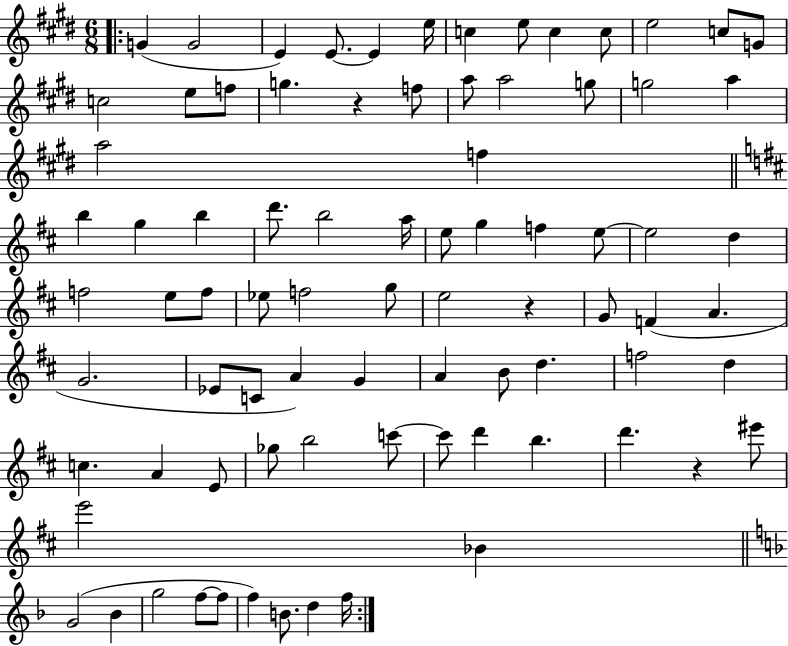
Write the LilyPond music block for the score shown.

{
  \clef treble
  \numericTimeSignature
  \time 6/8
  \key e \major
  \repeat volta 2 { \bar ".|:" g'4( g'2 | e'4) e'8.~ e'4 e''16 | c''4 e''8 c''4 c''8 | e''2 c''8 g'8 | \break c''2 e''8 f''8 | g''4. r4 f''8 | a''8 a''2 g''8 | g''2 a''4 | \break a''2 f''4 | \bar "||" \break \key d \major b''4 g''4 b''4 | d'''8. b''2 a''16 | e''8 g''4 f''4 e''8~ | e''2 d''4 | \break f''2 e''8 f''8 | ees''8 f''2 g''8 | e''2 r4 | g'8 f'4( a'4. | \break g'2. | ees'8 c'8 a'4) g'4 | a'4 b'8 d''4. | f''2 d''4 | \break c''4. a'4 e'8 | ges''8 b''2 c'''8~ | c'''8 d'''4 b''4. | d'''4. r4 eis'''8 | \break e'''2 bes'4 | \bar "||" \break \key f \major g'2( bes'4 | g''2 f''8~ f''8 | f''4) b'8. d''4 f''16 | }
}